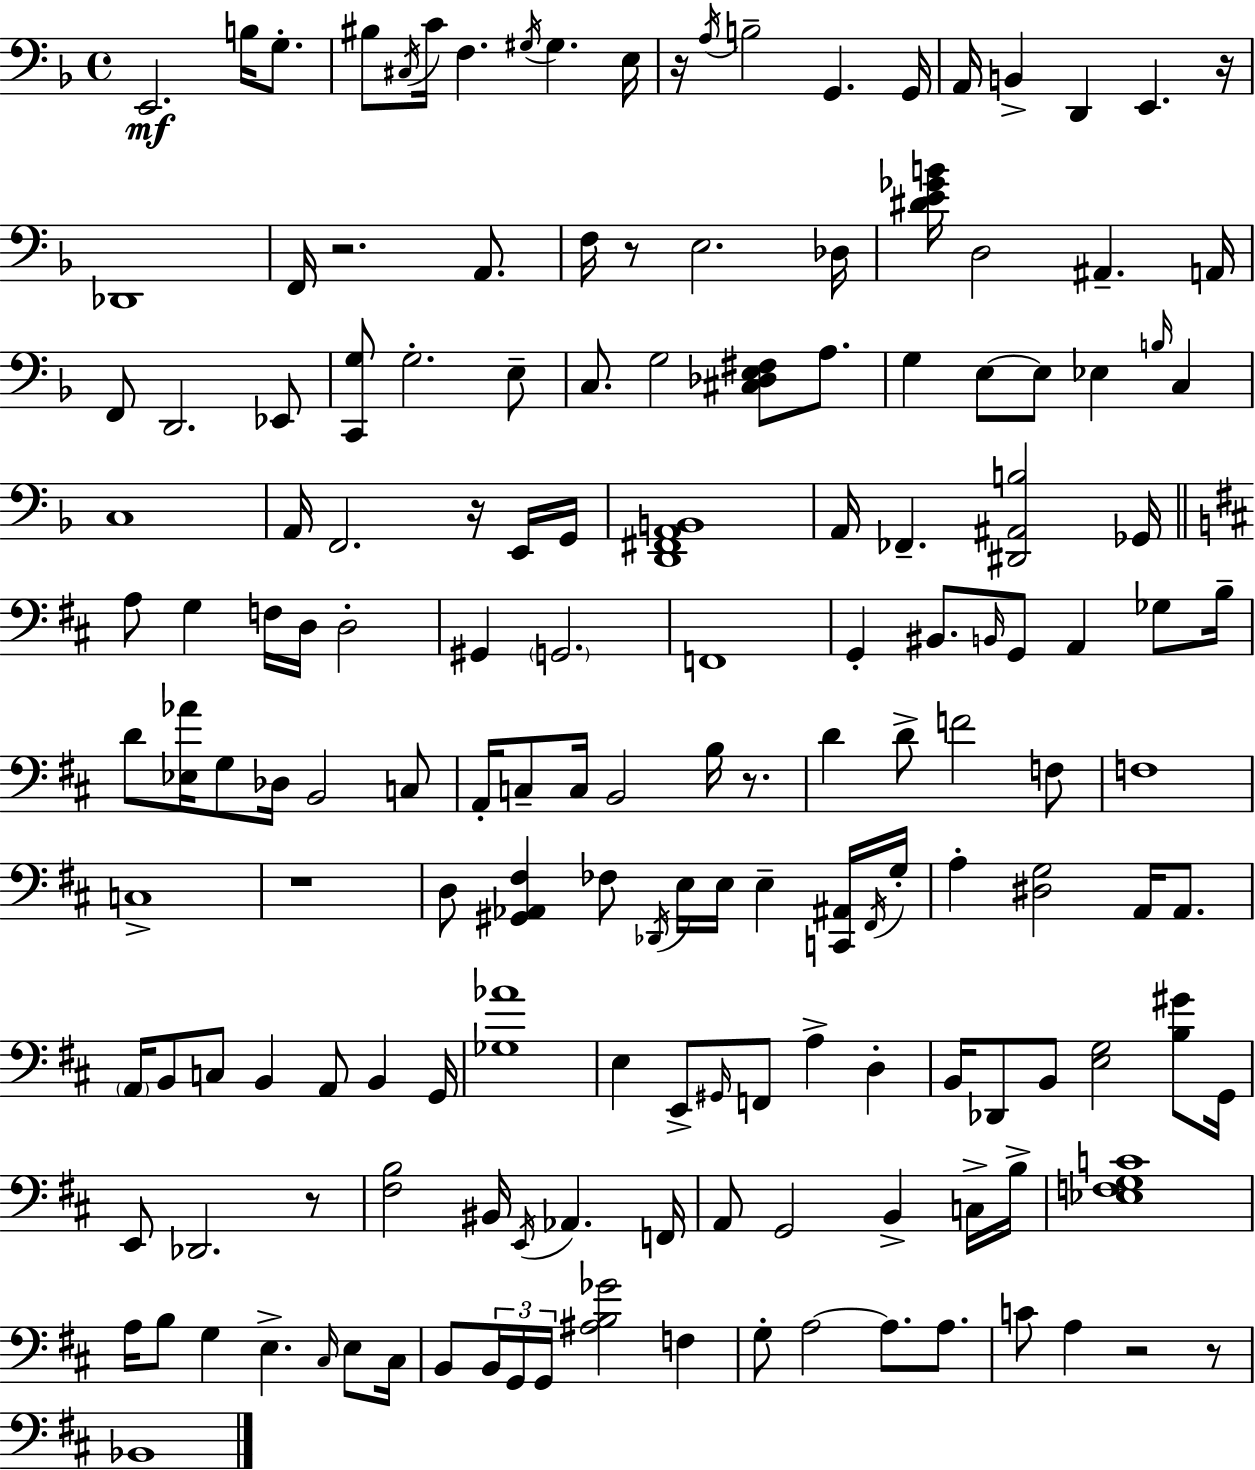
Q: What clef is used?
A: bass